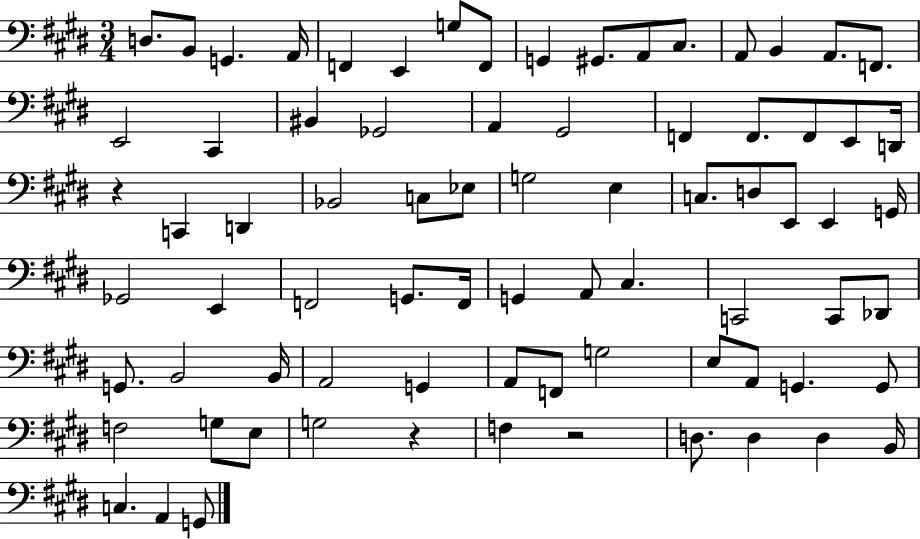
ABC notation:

X:1
T:
M:3/4
L:1/8
K:E clef=bass
=D,3/2 B,, =G,,3 A,,/2 | =F,,2 E,,2 =G, =F,, | =G,,2 ^G,,3/2 A,, C,3/2 | A,, B,,2 A,,3/2 =F,,3/2 |
E,,4 C,,2 | ^B,,2 _G,,4 | A,,2 G,,4 | =F,,2 =F,,3/2 =F,, E,, =D,,/2 |
z2 =C,,2 =D,,2 | _B,,4 =C, _E, | =G,4 E,2 | =C,3/2 =D, E,, E,,2 =G,,/2 |
_G,,4 E,,2 | =F,,4 =G,,3/2 =F,,/2 | =G,,2 A,, C,3 | =C,,4 =C,, _D,, |
=G,,3/2 B,,4 B,,/2 | A,,4 =G,,2 | A,, =F,, =G,4 | E, A,, =G,,3 =G,, |
=F,4 =G, E, | =G,4 z2 | =F,2 z4 | =D,3/2 =D,2 =D,2 B,,/2 |
=C,3 A,,2 =G,, |]